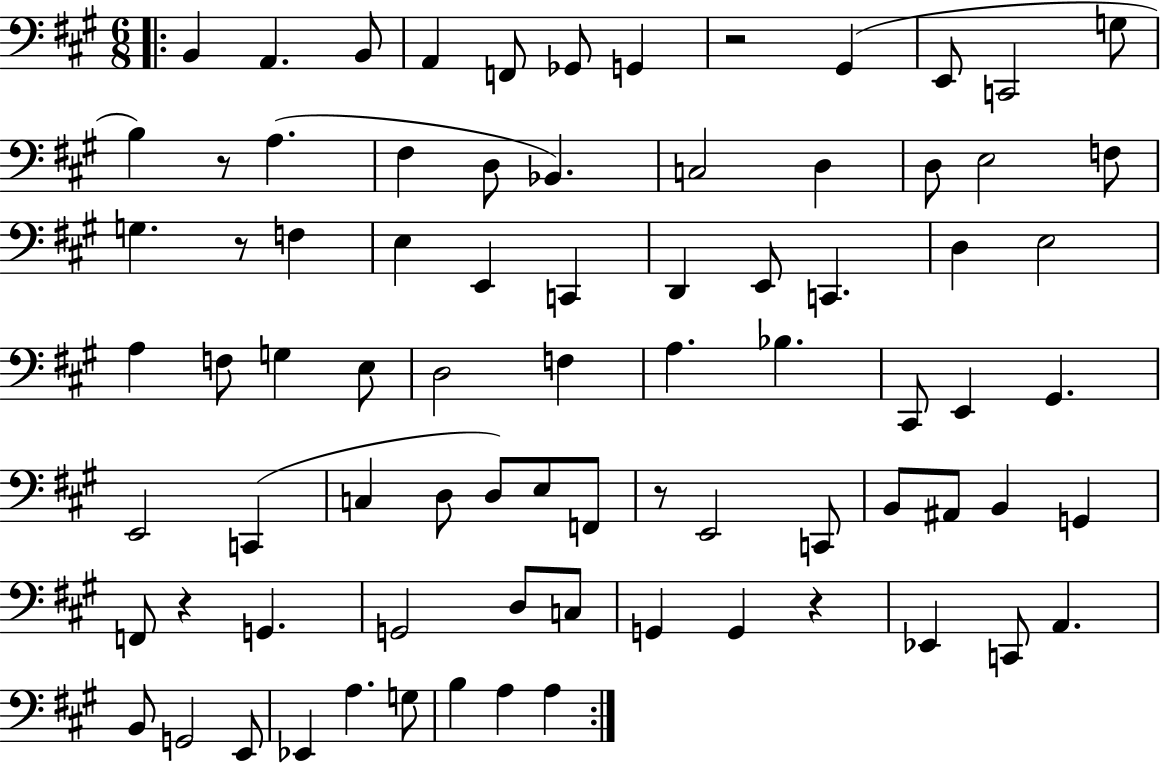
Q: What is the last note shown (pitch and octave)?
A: A3